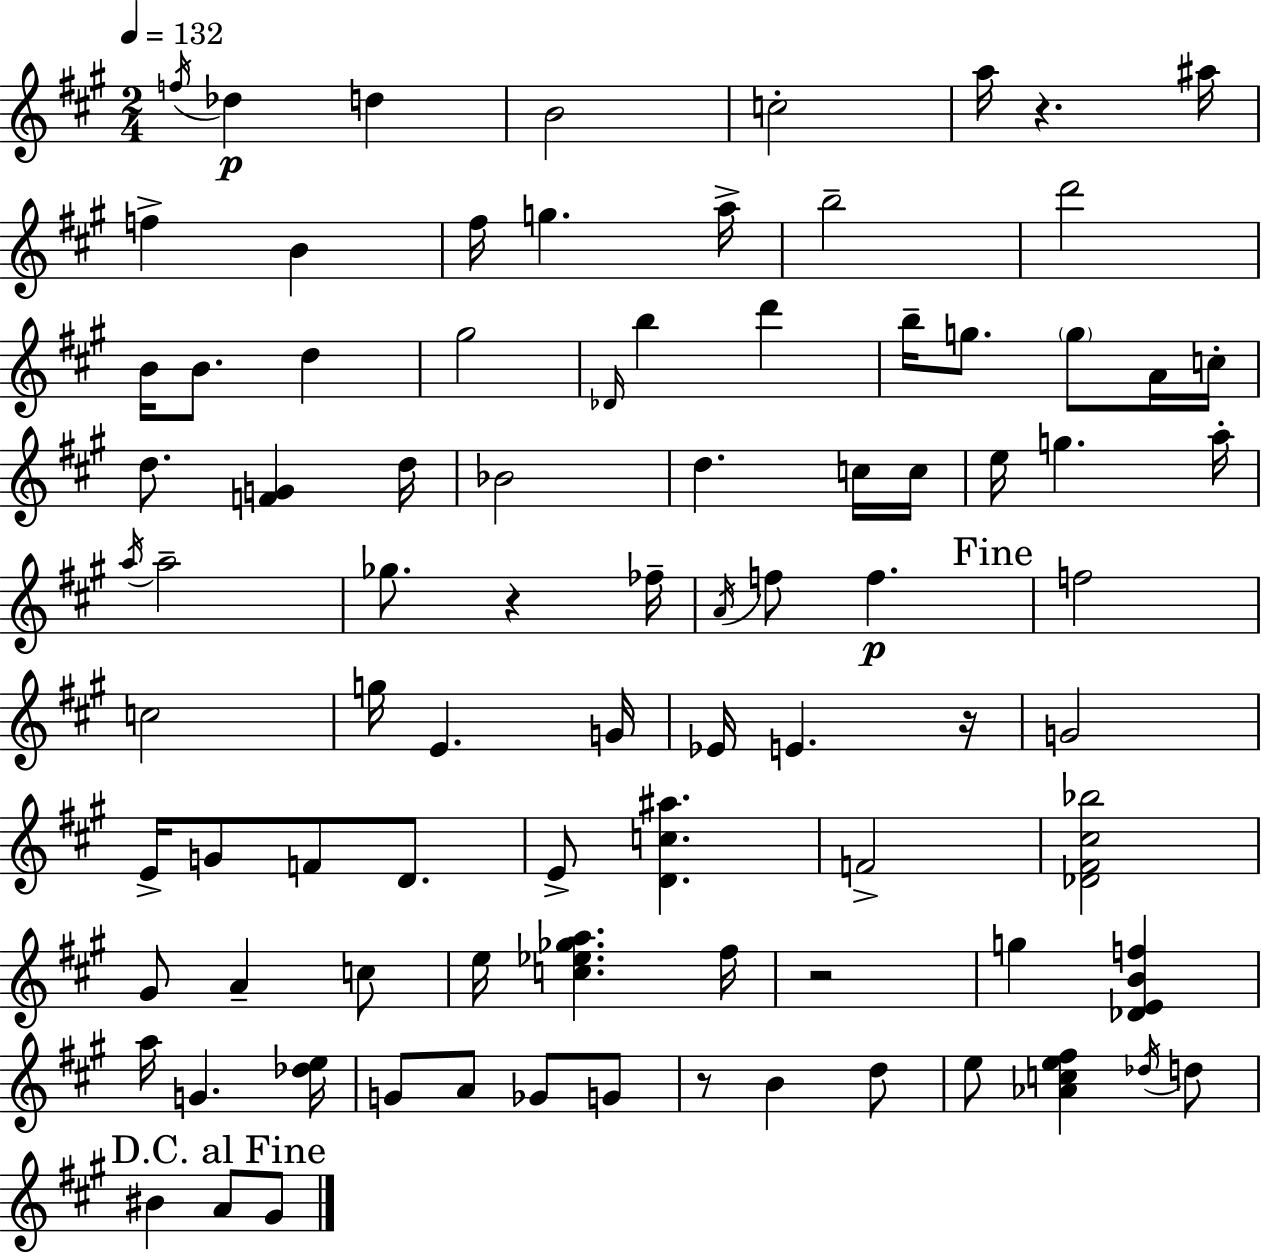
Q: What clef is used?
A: treble